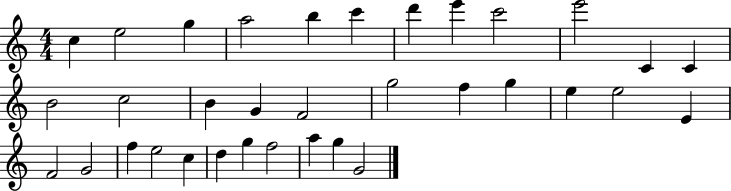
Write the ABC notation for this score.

X:1
T:
M:4/4
L:1/8
K:C
c2 e4 g2 | a4 b2 c'2 | d'2 e'2 c'4 | e'4 C2 C2 |
B4 c4 | B2 G2 F4 | g4 f2 g2 | e2 e4 E2 |
F4 G4 | f2 e4 c2 | d2 g2 f4 | a2 g2 G4 |]